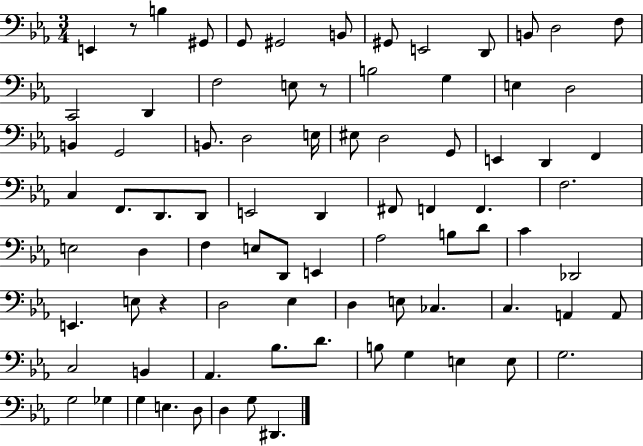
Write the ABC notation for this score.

X:1
T:
M:3/4
L:1/8
K:Eb clef=bass
=E,,2 z =B,2 ^G,, | G,, ^G,,4 =B,, | ^G,, =E,,4 D,, | =B,, D,4 F, |
C,,4 D,,2 | F,4 =E, z | =B,4 G,2 | =E,2 D,4 |
=B,,2 G,,4 | =B,,3/2 D,4 =E,/2 | ^E, D,4 G,, | =E,,2 D,,2 F,,2 |
C,2 F,,3/2 D,,3/2 D,, | =E,,4 D,,2 | ^F,, =F,,2 =F,,3 | F,6 |
=E,4 D,2 | F,2 =E, D,, =E,,2 | A,4 =B, D | C2 _D,,4 |
=E,,3 =E, z2 | D,4 E,2 | D,2 =E, _C,3 | C,3 =A,,2 =A,, |
C,4 =B,,2 | A,,3 B,3/2 D3/2 | =B, G,2 =E,2 =E, | G,6 |
G,4 _G,2 | G,2 =E,3 D, | D,2 G, ^D,,3 |]